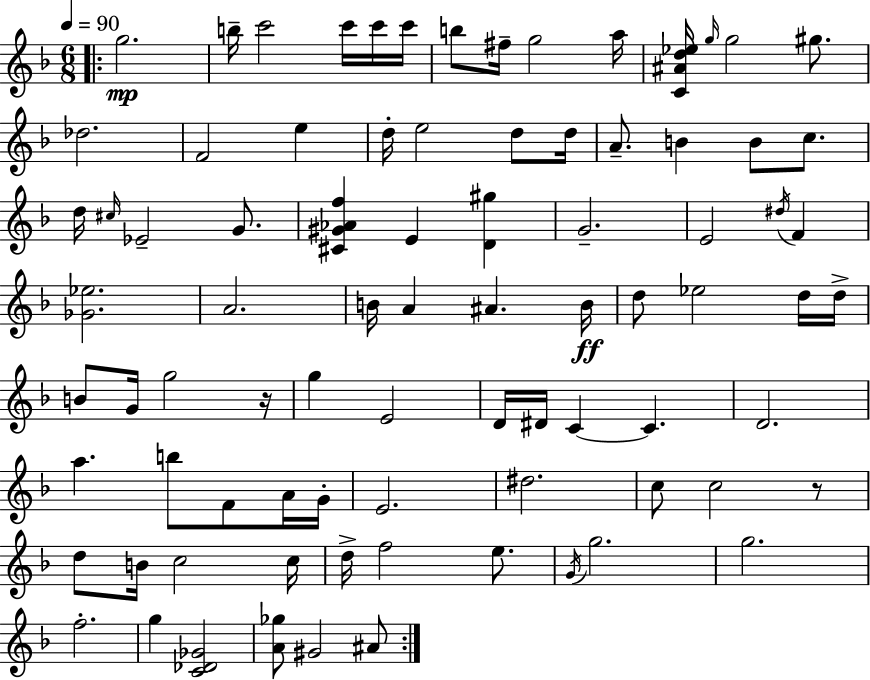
{
  \clef treble
  \numericTimeSignature
  \time 6/8
  \key d \minor
  \tempo 4 = 90
  \repeat volta 2 { \bar ".|:" g''2.\mp | b''16-- c'''2 c'''16 c'''16 c'''16 | b''8 fis''16-- g''2 a''16 | <c' ais' d'' ees''>16 \grace { g''16 } g''2 gis''8. | \break des''2. | f'2 e''4 | d''16-. e''2 d''8 d''16 | a'8.-- b'4 b'8 c''8. | \break d''16 \grace { cis''16 } ees'2-- g'8. | <cis' gis' aes' f''>4 e'4 <d' gis''>4 | g'2.-- | e'2 \acciaccatura { dis''16 } f'4 | \break <ges' ees''>2. | a'2. | b'16 a'4 ais'4. b'16\ff | d''8 ees''2 d''16 d''16-> | \break b'8 g'16 g''2 r16 | g''4 e'2 | d'16 dis'16 c'4~ c'4. | d'2. | \break a''4. b''8 f'8 a'16 g'16-. | e'2. | dis''2. | c''8 c''2 r8 | \break d''8 b'16 c''2 c''16 | d''16-> f''2 e''8. | \acciaccatura { g'16 } g''2. | g''2. | \break f''2.-. | g''4 <c' des' ges'>2 | <a' ges''>8 gis'2 ais'8 | }
}